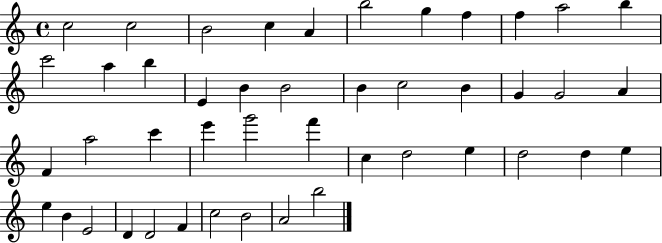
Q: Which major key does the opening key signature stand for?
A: C major